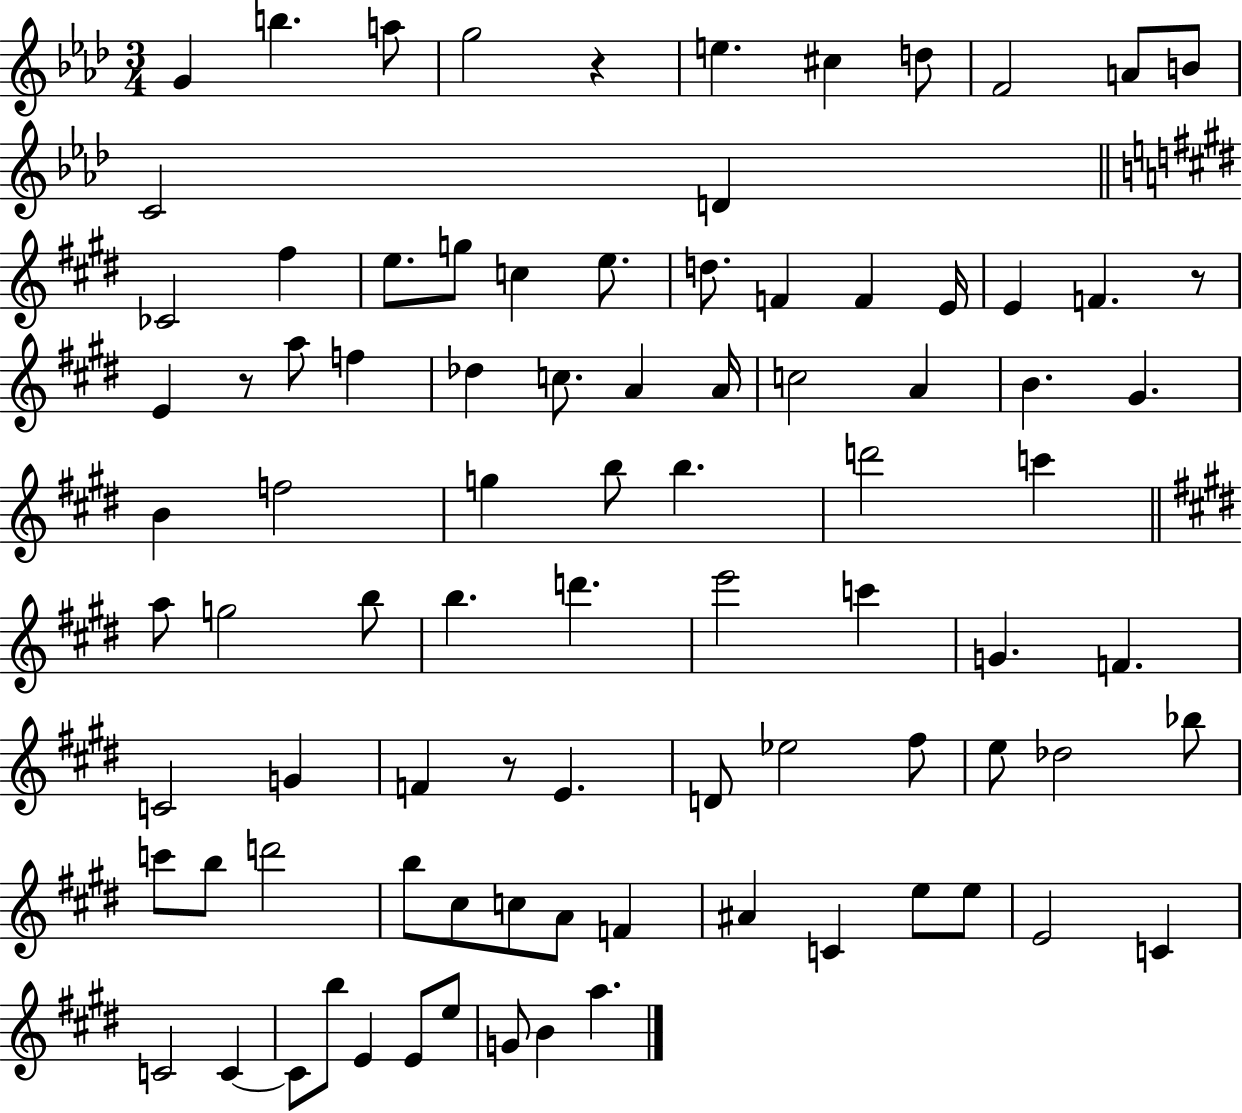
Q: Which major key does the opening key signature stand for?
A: Ab major